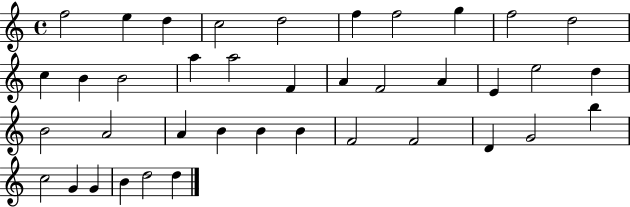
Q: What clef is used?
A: treble